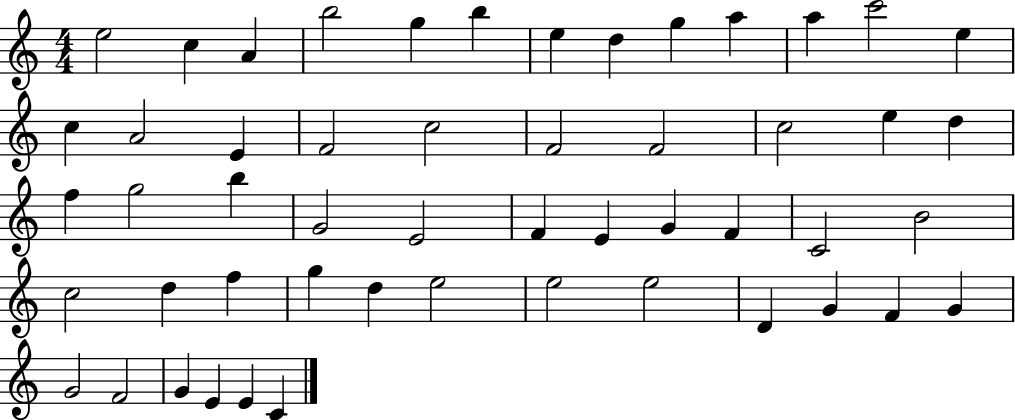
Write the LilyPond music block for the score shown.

{
  \clef treble
  \numericTimeSignature
  \time 4/4
  \key c \major
  e''2 c''4 a'4 | b''2 g''4 b''4 | e''4 d''4 g''4 a''4 | a''4 c'''2 e''4 | \break c''4 a'2 e'4 | f'2 c''2 | f'2 f'2 | c''2 e''4 d''4 | \break f''4 g''2 b''4 | g'2 e'2 | f'4 e'4 g'4 f'4 | c'2 b'2 | \break c''2 d''4 f''4 | g''4 d''4 e''2 | e''2 e''2 | d'4 g'4 f'4 g'4 | \break g'2 f'2 | g'4 e'4 e'4 c'4 | \bar "|."
}